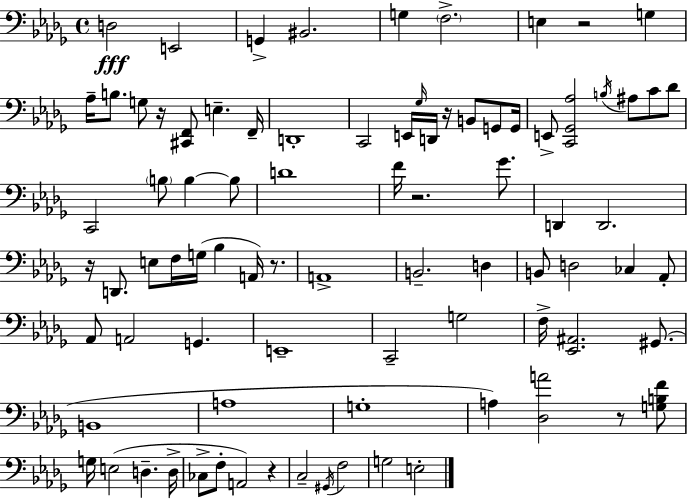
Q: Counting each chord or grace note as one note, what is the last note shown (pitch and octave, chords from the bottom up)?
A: E3